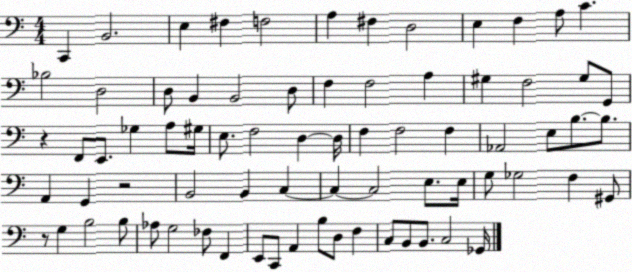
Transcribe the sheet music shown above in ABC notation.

X:1
T:
M:4/4
L:1/8
K:C clef=bass
C,,2 B,,6 | E,2 ^F,2 =F,4 | A,2 ^F,2 D,4 | E,2 F,2 A, C3 |
_B,4 D,4 | D, B,,2 B,,4 D, | F,2 F,4 A,2 | ^G,2 F,4 ^G, =G,, |
z2 F,, E,,3/2 _G,2 A, ^G,/2 | E,3/2 F,4 D,2- D,/2 | F,2 F,4 F,2 | _A,,4 E, B,3/2- B,3/2 |
A,,2 G,,2 z4 | B,,4 B,,2 C,2- | C,2- C,4 E,3/2 E,/2 | G, _G,4 F,2 ^G,, |
z G,2 B,4 B, | _A, G,4 _F, =F,,2 | E,, C,, A,,2 B, D, F,2 | C, B,, B,,3/2 C,4 _G,,/2 |]